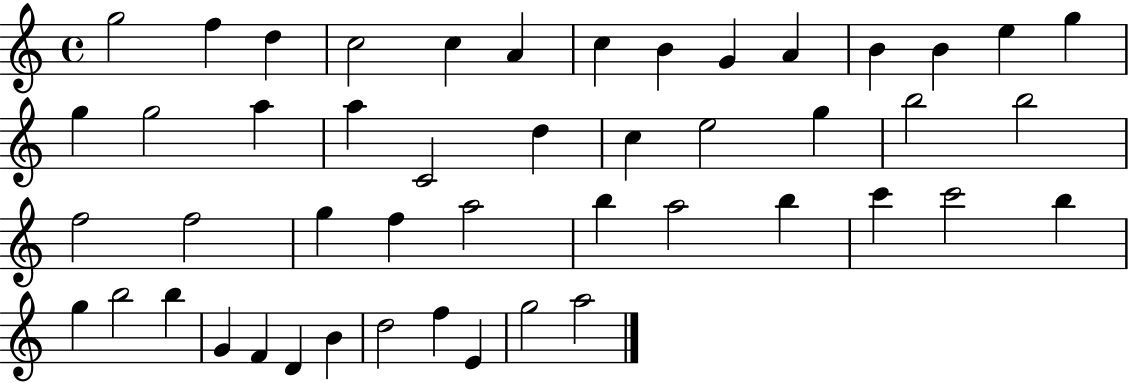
G5/h F5/q D5/q C5/h C5/q A4/q C5/q B4/q G4/q A4/q B4/q B4/q E5/q G5/q G5/q G5/h A5/q A5/q C4/h D5/q C5/q E5/h G5/q B5/h B5/h F5/h F5/h G5/q F5/q A5/h B5/q A5/h B5/q C6/q C6/h B5/q G5/q B5/h B5/q G4/q F4/q D4/q B4/q D5/h F5/q E4/q G5/h A5/h